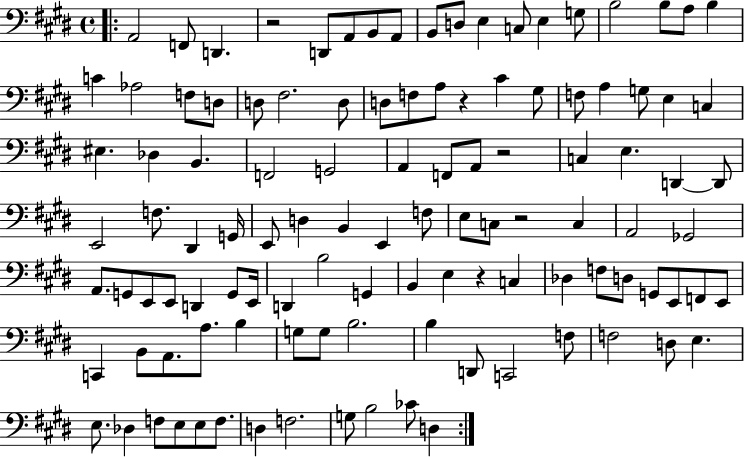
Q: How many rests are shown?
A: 5